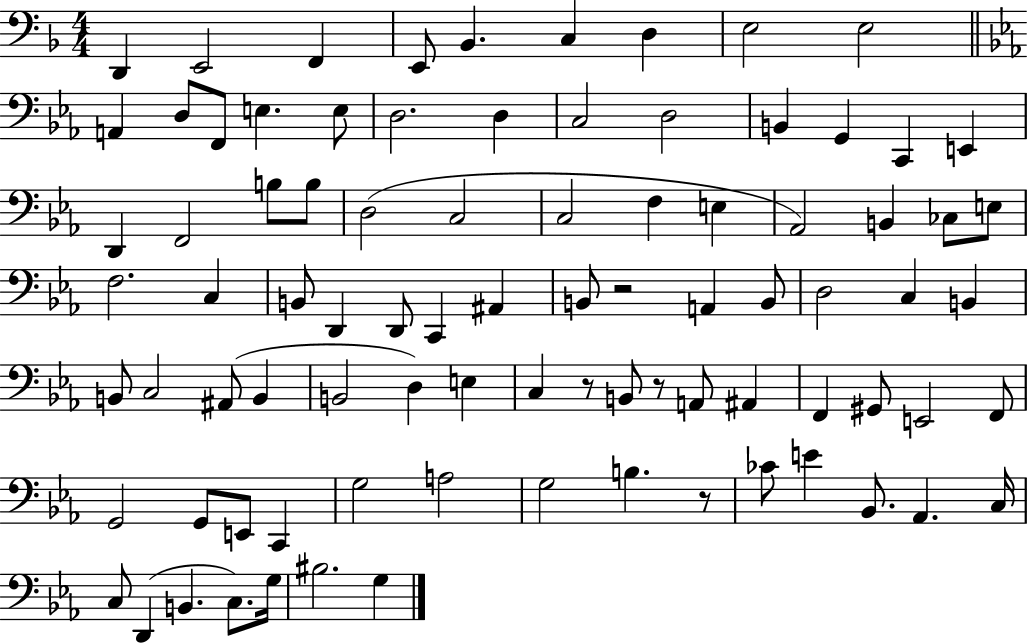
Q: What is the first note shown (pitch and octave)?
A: D2